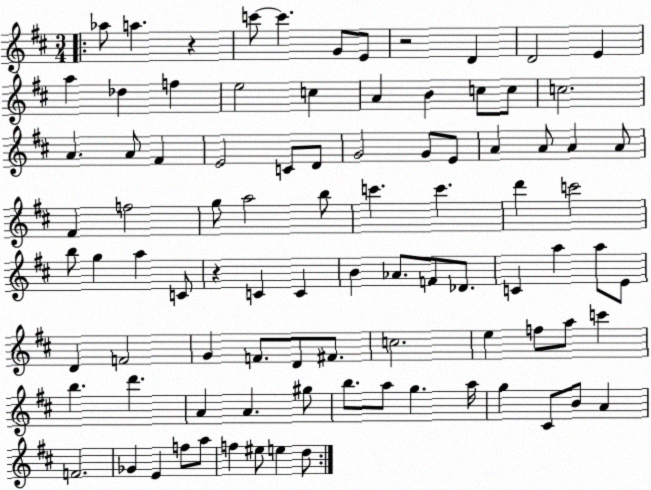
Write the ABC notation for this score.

X:1
T:
M:3/4
L:1/8
K:D
|: _a =a3 z2 | =c'- =c'3 G E | z4 D2 | D4 E2 |
a2 _d2 =f2 | e4 =c2 | A2 B2 =c =c | =c6 |
A3 A F2 | E4 =C D | G4 G E | A2 A A2 A |
F2 =f4 | g a4 b | =c'3 =c'3 | d'2 =c'4 |
b g2 a2 =C | z2 =C2 =C2 | B2 _A3/2 =F _D3/2 | =C2 a2 a E |
D2 =F4 | G2 =F3/2 D ^F3/2 | =c6 | e2 =f a =c'2 |
b3 d'3 | A2 A3 ^g | b3/2 a g3 a/2 | g2 C B A2 |
=F6 | _G2 E2 =f a | =f2 ^e =e2 d :|